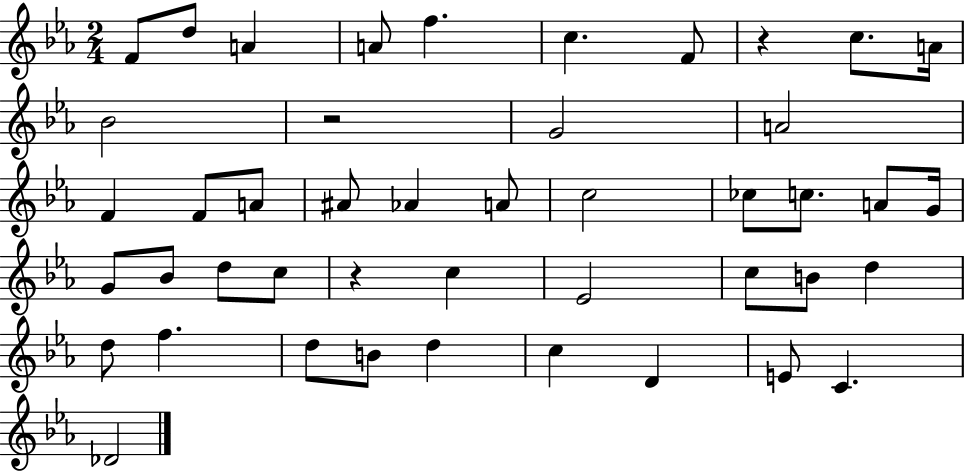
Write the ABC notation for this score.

X:1
T:
M:2/4
L:1/8
K:Eb
F d =A2 | =A f3 | c3 F | z2 c3/2 =A/2 |
B4 | z4 | G4 | =A4 |
F2 F =A | ^A _A2 =A | c4 | _c =c3/2 =A G/2 |
G B d c | z2 c2 | E4 | c =B d2 |
d f3 | d =B d2 | c2 D2 | =E C3 |
_D4 |]